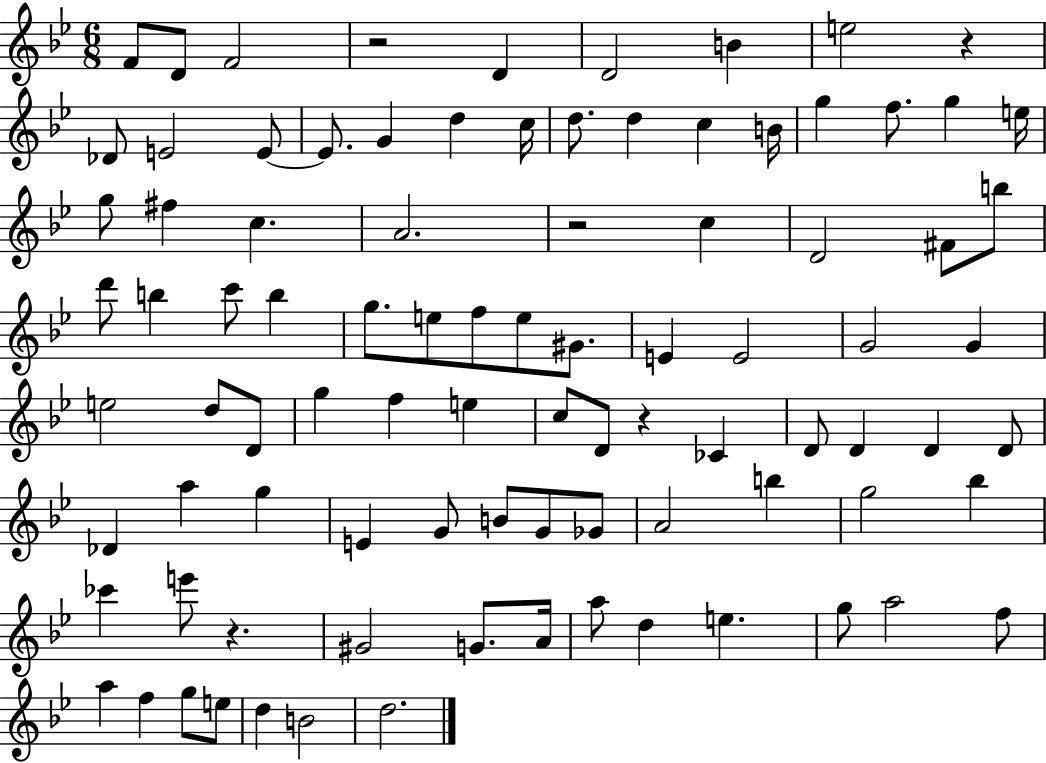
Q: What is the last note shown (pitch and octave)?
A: D5